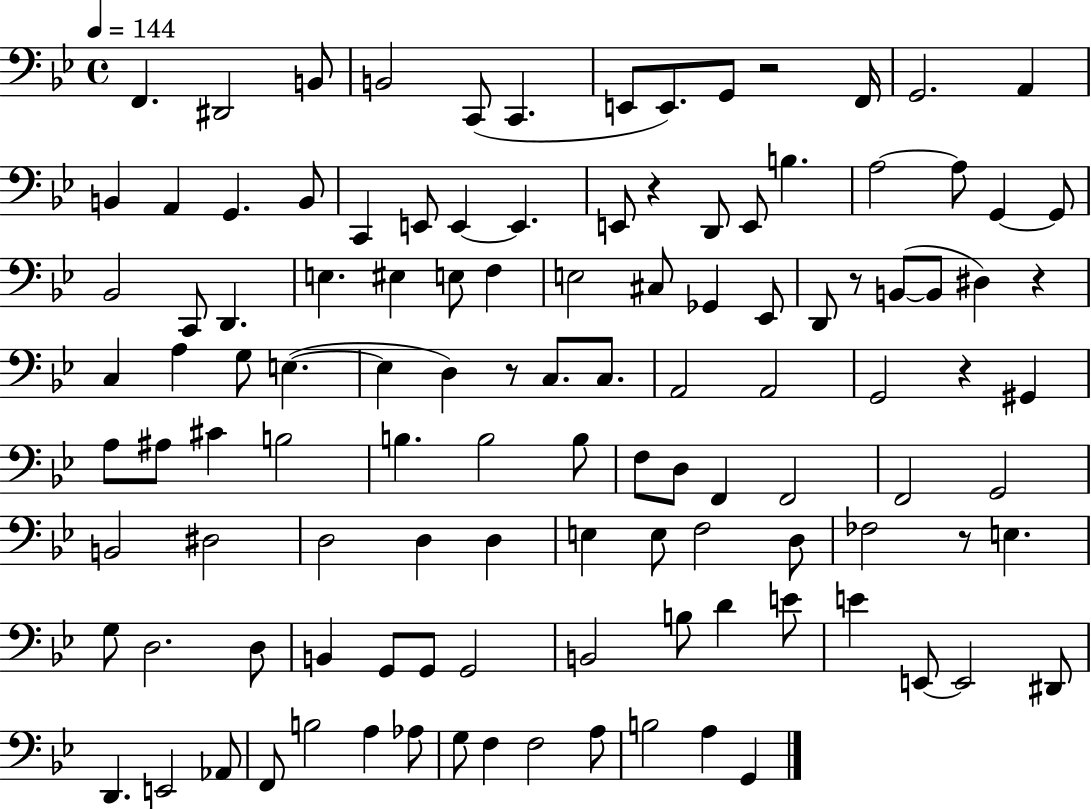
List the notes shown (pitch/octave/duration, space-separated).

F2/q. D#2/h B2/e B2/h C2/e C2/q. E2/e E2/e. G2/e R/h F2/s G2/h. A2/q B2/q A2/q G2/q. B2/e C2/q E2/e E2/q E2/q. E2/e R/q D2/e E2/e B3/q. A3/h A3/e G2/q G2/e Bb2/h C2/e D2/q. E3/q. E#3/q E3/e F3/q E3/h C#3/e Gb2/q Eb2/e D2/e R/e B2/e B2/e D#3/q R/q C3/q A3/q G3/e E3/q. E3/q D3/q R/e C3/e. C3/e. A2/h A2/h G2/h R/q G#2/q A3/e A#3/e C#4/q B3/h B3/q. B3/h B3/e F3/e D3/e F2/q F2/h F2/h G2/h B2/h D#3/h D3/h D3/q D3/q E3/q E3/e F3/h D3/e Fb3/h R/e E3/q. G3/e D3/h. D3/e B2/q G2/e G2/e G2/h B2/h B3/e D4/q E4/e E4/q E2/e E2/h D#2/e D2/q. E2/h Ab2/e F2/e B3/h A3/q Ab3/e G3/e F3/q F3/h A3/e B3/h A3/q G2/q